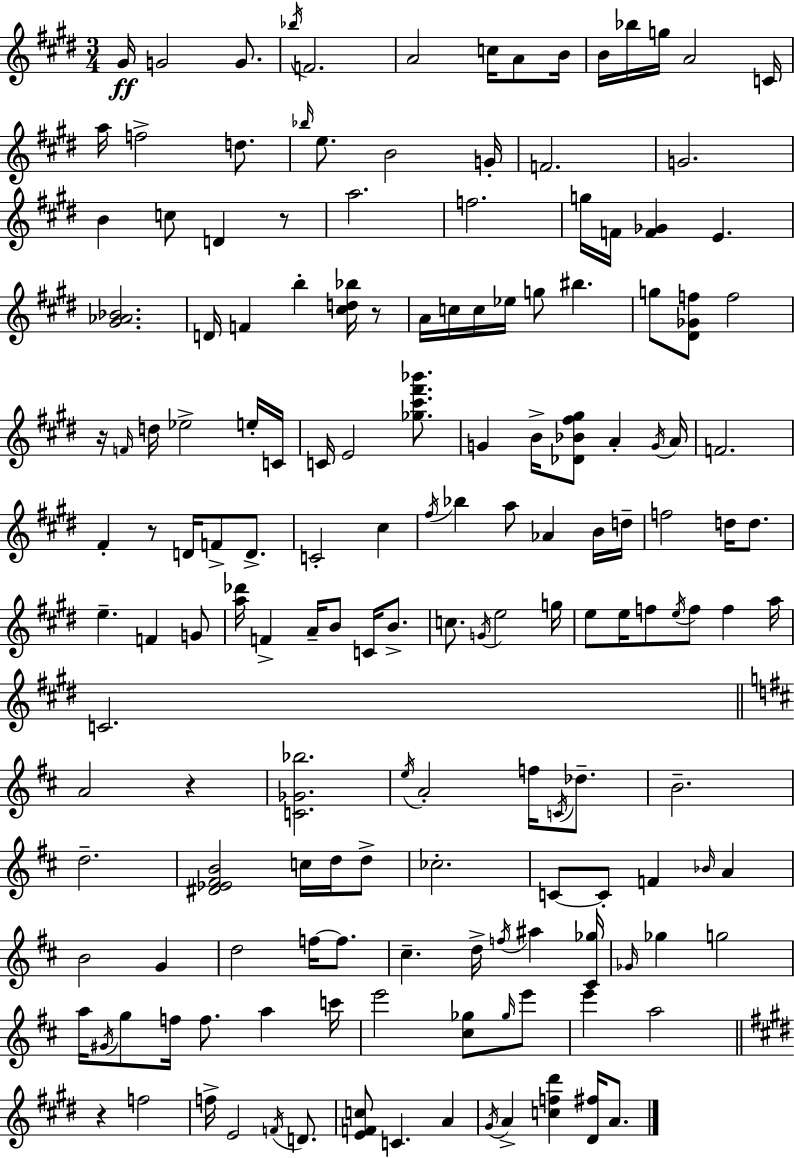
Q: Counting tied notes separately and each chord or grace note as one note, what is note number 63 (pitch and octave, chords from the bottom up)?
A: D4